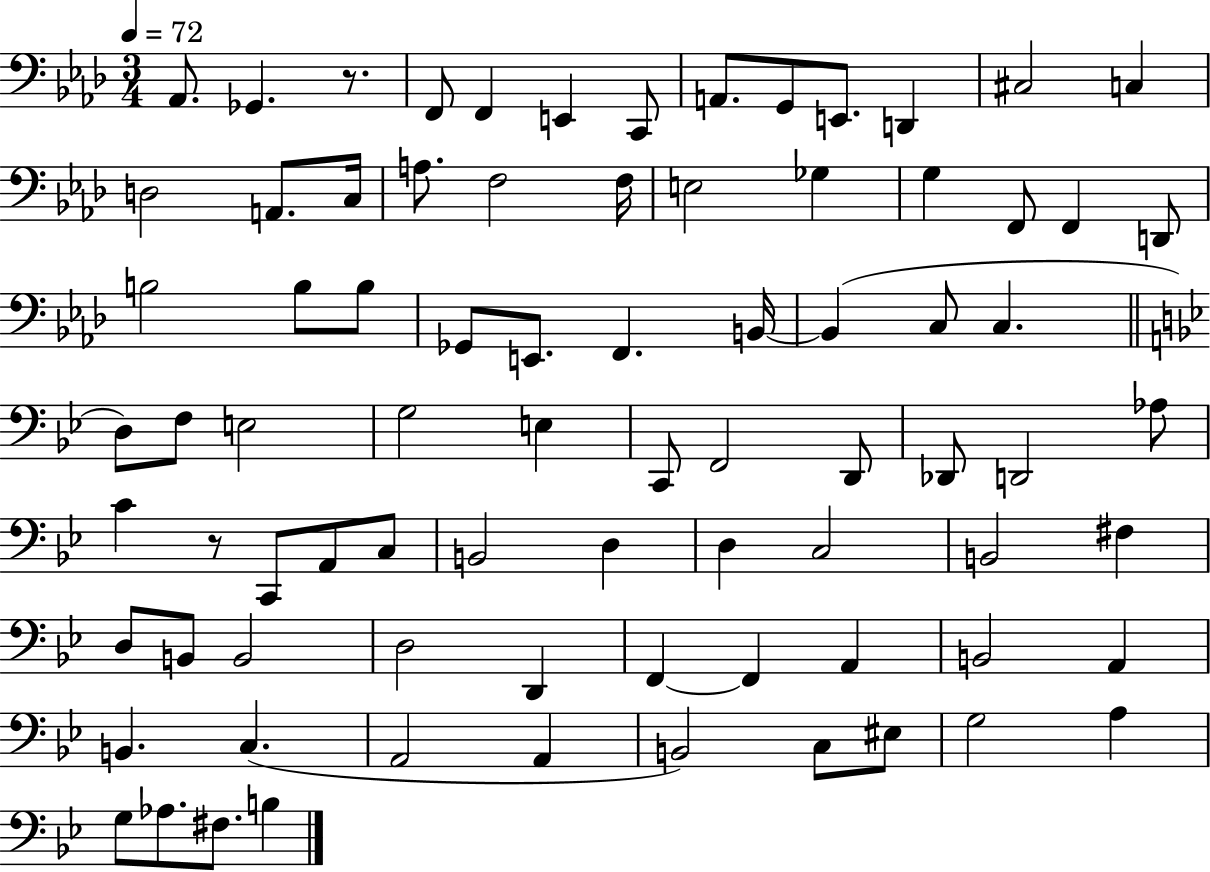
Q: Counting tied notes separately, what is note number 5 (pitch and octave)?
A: E2